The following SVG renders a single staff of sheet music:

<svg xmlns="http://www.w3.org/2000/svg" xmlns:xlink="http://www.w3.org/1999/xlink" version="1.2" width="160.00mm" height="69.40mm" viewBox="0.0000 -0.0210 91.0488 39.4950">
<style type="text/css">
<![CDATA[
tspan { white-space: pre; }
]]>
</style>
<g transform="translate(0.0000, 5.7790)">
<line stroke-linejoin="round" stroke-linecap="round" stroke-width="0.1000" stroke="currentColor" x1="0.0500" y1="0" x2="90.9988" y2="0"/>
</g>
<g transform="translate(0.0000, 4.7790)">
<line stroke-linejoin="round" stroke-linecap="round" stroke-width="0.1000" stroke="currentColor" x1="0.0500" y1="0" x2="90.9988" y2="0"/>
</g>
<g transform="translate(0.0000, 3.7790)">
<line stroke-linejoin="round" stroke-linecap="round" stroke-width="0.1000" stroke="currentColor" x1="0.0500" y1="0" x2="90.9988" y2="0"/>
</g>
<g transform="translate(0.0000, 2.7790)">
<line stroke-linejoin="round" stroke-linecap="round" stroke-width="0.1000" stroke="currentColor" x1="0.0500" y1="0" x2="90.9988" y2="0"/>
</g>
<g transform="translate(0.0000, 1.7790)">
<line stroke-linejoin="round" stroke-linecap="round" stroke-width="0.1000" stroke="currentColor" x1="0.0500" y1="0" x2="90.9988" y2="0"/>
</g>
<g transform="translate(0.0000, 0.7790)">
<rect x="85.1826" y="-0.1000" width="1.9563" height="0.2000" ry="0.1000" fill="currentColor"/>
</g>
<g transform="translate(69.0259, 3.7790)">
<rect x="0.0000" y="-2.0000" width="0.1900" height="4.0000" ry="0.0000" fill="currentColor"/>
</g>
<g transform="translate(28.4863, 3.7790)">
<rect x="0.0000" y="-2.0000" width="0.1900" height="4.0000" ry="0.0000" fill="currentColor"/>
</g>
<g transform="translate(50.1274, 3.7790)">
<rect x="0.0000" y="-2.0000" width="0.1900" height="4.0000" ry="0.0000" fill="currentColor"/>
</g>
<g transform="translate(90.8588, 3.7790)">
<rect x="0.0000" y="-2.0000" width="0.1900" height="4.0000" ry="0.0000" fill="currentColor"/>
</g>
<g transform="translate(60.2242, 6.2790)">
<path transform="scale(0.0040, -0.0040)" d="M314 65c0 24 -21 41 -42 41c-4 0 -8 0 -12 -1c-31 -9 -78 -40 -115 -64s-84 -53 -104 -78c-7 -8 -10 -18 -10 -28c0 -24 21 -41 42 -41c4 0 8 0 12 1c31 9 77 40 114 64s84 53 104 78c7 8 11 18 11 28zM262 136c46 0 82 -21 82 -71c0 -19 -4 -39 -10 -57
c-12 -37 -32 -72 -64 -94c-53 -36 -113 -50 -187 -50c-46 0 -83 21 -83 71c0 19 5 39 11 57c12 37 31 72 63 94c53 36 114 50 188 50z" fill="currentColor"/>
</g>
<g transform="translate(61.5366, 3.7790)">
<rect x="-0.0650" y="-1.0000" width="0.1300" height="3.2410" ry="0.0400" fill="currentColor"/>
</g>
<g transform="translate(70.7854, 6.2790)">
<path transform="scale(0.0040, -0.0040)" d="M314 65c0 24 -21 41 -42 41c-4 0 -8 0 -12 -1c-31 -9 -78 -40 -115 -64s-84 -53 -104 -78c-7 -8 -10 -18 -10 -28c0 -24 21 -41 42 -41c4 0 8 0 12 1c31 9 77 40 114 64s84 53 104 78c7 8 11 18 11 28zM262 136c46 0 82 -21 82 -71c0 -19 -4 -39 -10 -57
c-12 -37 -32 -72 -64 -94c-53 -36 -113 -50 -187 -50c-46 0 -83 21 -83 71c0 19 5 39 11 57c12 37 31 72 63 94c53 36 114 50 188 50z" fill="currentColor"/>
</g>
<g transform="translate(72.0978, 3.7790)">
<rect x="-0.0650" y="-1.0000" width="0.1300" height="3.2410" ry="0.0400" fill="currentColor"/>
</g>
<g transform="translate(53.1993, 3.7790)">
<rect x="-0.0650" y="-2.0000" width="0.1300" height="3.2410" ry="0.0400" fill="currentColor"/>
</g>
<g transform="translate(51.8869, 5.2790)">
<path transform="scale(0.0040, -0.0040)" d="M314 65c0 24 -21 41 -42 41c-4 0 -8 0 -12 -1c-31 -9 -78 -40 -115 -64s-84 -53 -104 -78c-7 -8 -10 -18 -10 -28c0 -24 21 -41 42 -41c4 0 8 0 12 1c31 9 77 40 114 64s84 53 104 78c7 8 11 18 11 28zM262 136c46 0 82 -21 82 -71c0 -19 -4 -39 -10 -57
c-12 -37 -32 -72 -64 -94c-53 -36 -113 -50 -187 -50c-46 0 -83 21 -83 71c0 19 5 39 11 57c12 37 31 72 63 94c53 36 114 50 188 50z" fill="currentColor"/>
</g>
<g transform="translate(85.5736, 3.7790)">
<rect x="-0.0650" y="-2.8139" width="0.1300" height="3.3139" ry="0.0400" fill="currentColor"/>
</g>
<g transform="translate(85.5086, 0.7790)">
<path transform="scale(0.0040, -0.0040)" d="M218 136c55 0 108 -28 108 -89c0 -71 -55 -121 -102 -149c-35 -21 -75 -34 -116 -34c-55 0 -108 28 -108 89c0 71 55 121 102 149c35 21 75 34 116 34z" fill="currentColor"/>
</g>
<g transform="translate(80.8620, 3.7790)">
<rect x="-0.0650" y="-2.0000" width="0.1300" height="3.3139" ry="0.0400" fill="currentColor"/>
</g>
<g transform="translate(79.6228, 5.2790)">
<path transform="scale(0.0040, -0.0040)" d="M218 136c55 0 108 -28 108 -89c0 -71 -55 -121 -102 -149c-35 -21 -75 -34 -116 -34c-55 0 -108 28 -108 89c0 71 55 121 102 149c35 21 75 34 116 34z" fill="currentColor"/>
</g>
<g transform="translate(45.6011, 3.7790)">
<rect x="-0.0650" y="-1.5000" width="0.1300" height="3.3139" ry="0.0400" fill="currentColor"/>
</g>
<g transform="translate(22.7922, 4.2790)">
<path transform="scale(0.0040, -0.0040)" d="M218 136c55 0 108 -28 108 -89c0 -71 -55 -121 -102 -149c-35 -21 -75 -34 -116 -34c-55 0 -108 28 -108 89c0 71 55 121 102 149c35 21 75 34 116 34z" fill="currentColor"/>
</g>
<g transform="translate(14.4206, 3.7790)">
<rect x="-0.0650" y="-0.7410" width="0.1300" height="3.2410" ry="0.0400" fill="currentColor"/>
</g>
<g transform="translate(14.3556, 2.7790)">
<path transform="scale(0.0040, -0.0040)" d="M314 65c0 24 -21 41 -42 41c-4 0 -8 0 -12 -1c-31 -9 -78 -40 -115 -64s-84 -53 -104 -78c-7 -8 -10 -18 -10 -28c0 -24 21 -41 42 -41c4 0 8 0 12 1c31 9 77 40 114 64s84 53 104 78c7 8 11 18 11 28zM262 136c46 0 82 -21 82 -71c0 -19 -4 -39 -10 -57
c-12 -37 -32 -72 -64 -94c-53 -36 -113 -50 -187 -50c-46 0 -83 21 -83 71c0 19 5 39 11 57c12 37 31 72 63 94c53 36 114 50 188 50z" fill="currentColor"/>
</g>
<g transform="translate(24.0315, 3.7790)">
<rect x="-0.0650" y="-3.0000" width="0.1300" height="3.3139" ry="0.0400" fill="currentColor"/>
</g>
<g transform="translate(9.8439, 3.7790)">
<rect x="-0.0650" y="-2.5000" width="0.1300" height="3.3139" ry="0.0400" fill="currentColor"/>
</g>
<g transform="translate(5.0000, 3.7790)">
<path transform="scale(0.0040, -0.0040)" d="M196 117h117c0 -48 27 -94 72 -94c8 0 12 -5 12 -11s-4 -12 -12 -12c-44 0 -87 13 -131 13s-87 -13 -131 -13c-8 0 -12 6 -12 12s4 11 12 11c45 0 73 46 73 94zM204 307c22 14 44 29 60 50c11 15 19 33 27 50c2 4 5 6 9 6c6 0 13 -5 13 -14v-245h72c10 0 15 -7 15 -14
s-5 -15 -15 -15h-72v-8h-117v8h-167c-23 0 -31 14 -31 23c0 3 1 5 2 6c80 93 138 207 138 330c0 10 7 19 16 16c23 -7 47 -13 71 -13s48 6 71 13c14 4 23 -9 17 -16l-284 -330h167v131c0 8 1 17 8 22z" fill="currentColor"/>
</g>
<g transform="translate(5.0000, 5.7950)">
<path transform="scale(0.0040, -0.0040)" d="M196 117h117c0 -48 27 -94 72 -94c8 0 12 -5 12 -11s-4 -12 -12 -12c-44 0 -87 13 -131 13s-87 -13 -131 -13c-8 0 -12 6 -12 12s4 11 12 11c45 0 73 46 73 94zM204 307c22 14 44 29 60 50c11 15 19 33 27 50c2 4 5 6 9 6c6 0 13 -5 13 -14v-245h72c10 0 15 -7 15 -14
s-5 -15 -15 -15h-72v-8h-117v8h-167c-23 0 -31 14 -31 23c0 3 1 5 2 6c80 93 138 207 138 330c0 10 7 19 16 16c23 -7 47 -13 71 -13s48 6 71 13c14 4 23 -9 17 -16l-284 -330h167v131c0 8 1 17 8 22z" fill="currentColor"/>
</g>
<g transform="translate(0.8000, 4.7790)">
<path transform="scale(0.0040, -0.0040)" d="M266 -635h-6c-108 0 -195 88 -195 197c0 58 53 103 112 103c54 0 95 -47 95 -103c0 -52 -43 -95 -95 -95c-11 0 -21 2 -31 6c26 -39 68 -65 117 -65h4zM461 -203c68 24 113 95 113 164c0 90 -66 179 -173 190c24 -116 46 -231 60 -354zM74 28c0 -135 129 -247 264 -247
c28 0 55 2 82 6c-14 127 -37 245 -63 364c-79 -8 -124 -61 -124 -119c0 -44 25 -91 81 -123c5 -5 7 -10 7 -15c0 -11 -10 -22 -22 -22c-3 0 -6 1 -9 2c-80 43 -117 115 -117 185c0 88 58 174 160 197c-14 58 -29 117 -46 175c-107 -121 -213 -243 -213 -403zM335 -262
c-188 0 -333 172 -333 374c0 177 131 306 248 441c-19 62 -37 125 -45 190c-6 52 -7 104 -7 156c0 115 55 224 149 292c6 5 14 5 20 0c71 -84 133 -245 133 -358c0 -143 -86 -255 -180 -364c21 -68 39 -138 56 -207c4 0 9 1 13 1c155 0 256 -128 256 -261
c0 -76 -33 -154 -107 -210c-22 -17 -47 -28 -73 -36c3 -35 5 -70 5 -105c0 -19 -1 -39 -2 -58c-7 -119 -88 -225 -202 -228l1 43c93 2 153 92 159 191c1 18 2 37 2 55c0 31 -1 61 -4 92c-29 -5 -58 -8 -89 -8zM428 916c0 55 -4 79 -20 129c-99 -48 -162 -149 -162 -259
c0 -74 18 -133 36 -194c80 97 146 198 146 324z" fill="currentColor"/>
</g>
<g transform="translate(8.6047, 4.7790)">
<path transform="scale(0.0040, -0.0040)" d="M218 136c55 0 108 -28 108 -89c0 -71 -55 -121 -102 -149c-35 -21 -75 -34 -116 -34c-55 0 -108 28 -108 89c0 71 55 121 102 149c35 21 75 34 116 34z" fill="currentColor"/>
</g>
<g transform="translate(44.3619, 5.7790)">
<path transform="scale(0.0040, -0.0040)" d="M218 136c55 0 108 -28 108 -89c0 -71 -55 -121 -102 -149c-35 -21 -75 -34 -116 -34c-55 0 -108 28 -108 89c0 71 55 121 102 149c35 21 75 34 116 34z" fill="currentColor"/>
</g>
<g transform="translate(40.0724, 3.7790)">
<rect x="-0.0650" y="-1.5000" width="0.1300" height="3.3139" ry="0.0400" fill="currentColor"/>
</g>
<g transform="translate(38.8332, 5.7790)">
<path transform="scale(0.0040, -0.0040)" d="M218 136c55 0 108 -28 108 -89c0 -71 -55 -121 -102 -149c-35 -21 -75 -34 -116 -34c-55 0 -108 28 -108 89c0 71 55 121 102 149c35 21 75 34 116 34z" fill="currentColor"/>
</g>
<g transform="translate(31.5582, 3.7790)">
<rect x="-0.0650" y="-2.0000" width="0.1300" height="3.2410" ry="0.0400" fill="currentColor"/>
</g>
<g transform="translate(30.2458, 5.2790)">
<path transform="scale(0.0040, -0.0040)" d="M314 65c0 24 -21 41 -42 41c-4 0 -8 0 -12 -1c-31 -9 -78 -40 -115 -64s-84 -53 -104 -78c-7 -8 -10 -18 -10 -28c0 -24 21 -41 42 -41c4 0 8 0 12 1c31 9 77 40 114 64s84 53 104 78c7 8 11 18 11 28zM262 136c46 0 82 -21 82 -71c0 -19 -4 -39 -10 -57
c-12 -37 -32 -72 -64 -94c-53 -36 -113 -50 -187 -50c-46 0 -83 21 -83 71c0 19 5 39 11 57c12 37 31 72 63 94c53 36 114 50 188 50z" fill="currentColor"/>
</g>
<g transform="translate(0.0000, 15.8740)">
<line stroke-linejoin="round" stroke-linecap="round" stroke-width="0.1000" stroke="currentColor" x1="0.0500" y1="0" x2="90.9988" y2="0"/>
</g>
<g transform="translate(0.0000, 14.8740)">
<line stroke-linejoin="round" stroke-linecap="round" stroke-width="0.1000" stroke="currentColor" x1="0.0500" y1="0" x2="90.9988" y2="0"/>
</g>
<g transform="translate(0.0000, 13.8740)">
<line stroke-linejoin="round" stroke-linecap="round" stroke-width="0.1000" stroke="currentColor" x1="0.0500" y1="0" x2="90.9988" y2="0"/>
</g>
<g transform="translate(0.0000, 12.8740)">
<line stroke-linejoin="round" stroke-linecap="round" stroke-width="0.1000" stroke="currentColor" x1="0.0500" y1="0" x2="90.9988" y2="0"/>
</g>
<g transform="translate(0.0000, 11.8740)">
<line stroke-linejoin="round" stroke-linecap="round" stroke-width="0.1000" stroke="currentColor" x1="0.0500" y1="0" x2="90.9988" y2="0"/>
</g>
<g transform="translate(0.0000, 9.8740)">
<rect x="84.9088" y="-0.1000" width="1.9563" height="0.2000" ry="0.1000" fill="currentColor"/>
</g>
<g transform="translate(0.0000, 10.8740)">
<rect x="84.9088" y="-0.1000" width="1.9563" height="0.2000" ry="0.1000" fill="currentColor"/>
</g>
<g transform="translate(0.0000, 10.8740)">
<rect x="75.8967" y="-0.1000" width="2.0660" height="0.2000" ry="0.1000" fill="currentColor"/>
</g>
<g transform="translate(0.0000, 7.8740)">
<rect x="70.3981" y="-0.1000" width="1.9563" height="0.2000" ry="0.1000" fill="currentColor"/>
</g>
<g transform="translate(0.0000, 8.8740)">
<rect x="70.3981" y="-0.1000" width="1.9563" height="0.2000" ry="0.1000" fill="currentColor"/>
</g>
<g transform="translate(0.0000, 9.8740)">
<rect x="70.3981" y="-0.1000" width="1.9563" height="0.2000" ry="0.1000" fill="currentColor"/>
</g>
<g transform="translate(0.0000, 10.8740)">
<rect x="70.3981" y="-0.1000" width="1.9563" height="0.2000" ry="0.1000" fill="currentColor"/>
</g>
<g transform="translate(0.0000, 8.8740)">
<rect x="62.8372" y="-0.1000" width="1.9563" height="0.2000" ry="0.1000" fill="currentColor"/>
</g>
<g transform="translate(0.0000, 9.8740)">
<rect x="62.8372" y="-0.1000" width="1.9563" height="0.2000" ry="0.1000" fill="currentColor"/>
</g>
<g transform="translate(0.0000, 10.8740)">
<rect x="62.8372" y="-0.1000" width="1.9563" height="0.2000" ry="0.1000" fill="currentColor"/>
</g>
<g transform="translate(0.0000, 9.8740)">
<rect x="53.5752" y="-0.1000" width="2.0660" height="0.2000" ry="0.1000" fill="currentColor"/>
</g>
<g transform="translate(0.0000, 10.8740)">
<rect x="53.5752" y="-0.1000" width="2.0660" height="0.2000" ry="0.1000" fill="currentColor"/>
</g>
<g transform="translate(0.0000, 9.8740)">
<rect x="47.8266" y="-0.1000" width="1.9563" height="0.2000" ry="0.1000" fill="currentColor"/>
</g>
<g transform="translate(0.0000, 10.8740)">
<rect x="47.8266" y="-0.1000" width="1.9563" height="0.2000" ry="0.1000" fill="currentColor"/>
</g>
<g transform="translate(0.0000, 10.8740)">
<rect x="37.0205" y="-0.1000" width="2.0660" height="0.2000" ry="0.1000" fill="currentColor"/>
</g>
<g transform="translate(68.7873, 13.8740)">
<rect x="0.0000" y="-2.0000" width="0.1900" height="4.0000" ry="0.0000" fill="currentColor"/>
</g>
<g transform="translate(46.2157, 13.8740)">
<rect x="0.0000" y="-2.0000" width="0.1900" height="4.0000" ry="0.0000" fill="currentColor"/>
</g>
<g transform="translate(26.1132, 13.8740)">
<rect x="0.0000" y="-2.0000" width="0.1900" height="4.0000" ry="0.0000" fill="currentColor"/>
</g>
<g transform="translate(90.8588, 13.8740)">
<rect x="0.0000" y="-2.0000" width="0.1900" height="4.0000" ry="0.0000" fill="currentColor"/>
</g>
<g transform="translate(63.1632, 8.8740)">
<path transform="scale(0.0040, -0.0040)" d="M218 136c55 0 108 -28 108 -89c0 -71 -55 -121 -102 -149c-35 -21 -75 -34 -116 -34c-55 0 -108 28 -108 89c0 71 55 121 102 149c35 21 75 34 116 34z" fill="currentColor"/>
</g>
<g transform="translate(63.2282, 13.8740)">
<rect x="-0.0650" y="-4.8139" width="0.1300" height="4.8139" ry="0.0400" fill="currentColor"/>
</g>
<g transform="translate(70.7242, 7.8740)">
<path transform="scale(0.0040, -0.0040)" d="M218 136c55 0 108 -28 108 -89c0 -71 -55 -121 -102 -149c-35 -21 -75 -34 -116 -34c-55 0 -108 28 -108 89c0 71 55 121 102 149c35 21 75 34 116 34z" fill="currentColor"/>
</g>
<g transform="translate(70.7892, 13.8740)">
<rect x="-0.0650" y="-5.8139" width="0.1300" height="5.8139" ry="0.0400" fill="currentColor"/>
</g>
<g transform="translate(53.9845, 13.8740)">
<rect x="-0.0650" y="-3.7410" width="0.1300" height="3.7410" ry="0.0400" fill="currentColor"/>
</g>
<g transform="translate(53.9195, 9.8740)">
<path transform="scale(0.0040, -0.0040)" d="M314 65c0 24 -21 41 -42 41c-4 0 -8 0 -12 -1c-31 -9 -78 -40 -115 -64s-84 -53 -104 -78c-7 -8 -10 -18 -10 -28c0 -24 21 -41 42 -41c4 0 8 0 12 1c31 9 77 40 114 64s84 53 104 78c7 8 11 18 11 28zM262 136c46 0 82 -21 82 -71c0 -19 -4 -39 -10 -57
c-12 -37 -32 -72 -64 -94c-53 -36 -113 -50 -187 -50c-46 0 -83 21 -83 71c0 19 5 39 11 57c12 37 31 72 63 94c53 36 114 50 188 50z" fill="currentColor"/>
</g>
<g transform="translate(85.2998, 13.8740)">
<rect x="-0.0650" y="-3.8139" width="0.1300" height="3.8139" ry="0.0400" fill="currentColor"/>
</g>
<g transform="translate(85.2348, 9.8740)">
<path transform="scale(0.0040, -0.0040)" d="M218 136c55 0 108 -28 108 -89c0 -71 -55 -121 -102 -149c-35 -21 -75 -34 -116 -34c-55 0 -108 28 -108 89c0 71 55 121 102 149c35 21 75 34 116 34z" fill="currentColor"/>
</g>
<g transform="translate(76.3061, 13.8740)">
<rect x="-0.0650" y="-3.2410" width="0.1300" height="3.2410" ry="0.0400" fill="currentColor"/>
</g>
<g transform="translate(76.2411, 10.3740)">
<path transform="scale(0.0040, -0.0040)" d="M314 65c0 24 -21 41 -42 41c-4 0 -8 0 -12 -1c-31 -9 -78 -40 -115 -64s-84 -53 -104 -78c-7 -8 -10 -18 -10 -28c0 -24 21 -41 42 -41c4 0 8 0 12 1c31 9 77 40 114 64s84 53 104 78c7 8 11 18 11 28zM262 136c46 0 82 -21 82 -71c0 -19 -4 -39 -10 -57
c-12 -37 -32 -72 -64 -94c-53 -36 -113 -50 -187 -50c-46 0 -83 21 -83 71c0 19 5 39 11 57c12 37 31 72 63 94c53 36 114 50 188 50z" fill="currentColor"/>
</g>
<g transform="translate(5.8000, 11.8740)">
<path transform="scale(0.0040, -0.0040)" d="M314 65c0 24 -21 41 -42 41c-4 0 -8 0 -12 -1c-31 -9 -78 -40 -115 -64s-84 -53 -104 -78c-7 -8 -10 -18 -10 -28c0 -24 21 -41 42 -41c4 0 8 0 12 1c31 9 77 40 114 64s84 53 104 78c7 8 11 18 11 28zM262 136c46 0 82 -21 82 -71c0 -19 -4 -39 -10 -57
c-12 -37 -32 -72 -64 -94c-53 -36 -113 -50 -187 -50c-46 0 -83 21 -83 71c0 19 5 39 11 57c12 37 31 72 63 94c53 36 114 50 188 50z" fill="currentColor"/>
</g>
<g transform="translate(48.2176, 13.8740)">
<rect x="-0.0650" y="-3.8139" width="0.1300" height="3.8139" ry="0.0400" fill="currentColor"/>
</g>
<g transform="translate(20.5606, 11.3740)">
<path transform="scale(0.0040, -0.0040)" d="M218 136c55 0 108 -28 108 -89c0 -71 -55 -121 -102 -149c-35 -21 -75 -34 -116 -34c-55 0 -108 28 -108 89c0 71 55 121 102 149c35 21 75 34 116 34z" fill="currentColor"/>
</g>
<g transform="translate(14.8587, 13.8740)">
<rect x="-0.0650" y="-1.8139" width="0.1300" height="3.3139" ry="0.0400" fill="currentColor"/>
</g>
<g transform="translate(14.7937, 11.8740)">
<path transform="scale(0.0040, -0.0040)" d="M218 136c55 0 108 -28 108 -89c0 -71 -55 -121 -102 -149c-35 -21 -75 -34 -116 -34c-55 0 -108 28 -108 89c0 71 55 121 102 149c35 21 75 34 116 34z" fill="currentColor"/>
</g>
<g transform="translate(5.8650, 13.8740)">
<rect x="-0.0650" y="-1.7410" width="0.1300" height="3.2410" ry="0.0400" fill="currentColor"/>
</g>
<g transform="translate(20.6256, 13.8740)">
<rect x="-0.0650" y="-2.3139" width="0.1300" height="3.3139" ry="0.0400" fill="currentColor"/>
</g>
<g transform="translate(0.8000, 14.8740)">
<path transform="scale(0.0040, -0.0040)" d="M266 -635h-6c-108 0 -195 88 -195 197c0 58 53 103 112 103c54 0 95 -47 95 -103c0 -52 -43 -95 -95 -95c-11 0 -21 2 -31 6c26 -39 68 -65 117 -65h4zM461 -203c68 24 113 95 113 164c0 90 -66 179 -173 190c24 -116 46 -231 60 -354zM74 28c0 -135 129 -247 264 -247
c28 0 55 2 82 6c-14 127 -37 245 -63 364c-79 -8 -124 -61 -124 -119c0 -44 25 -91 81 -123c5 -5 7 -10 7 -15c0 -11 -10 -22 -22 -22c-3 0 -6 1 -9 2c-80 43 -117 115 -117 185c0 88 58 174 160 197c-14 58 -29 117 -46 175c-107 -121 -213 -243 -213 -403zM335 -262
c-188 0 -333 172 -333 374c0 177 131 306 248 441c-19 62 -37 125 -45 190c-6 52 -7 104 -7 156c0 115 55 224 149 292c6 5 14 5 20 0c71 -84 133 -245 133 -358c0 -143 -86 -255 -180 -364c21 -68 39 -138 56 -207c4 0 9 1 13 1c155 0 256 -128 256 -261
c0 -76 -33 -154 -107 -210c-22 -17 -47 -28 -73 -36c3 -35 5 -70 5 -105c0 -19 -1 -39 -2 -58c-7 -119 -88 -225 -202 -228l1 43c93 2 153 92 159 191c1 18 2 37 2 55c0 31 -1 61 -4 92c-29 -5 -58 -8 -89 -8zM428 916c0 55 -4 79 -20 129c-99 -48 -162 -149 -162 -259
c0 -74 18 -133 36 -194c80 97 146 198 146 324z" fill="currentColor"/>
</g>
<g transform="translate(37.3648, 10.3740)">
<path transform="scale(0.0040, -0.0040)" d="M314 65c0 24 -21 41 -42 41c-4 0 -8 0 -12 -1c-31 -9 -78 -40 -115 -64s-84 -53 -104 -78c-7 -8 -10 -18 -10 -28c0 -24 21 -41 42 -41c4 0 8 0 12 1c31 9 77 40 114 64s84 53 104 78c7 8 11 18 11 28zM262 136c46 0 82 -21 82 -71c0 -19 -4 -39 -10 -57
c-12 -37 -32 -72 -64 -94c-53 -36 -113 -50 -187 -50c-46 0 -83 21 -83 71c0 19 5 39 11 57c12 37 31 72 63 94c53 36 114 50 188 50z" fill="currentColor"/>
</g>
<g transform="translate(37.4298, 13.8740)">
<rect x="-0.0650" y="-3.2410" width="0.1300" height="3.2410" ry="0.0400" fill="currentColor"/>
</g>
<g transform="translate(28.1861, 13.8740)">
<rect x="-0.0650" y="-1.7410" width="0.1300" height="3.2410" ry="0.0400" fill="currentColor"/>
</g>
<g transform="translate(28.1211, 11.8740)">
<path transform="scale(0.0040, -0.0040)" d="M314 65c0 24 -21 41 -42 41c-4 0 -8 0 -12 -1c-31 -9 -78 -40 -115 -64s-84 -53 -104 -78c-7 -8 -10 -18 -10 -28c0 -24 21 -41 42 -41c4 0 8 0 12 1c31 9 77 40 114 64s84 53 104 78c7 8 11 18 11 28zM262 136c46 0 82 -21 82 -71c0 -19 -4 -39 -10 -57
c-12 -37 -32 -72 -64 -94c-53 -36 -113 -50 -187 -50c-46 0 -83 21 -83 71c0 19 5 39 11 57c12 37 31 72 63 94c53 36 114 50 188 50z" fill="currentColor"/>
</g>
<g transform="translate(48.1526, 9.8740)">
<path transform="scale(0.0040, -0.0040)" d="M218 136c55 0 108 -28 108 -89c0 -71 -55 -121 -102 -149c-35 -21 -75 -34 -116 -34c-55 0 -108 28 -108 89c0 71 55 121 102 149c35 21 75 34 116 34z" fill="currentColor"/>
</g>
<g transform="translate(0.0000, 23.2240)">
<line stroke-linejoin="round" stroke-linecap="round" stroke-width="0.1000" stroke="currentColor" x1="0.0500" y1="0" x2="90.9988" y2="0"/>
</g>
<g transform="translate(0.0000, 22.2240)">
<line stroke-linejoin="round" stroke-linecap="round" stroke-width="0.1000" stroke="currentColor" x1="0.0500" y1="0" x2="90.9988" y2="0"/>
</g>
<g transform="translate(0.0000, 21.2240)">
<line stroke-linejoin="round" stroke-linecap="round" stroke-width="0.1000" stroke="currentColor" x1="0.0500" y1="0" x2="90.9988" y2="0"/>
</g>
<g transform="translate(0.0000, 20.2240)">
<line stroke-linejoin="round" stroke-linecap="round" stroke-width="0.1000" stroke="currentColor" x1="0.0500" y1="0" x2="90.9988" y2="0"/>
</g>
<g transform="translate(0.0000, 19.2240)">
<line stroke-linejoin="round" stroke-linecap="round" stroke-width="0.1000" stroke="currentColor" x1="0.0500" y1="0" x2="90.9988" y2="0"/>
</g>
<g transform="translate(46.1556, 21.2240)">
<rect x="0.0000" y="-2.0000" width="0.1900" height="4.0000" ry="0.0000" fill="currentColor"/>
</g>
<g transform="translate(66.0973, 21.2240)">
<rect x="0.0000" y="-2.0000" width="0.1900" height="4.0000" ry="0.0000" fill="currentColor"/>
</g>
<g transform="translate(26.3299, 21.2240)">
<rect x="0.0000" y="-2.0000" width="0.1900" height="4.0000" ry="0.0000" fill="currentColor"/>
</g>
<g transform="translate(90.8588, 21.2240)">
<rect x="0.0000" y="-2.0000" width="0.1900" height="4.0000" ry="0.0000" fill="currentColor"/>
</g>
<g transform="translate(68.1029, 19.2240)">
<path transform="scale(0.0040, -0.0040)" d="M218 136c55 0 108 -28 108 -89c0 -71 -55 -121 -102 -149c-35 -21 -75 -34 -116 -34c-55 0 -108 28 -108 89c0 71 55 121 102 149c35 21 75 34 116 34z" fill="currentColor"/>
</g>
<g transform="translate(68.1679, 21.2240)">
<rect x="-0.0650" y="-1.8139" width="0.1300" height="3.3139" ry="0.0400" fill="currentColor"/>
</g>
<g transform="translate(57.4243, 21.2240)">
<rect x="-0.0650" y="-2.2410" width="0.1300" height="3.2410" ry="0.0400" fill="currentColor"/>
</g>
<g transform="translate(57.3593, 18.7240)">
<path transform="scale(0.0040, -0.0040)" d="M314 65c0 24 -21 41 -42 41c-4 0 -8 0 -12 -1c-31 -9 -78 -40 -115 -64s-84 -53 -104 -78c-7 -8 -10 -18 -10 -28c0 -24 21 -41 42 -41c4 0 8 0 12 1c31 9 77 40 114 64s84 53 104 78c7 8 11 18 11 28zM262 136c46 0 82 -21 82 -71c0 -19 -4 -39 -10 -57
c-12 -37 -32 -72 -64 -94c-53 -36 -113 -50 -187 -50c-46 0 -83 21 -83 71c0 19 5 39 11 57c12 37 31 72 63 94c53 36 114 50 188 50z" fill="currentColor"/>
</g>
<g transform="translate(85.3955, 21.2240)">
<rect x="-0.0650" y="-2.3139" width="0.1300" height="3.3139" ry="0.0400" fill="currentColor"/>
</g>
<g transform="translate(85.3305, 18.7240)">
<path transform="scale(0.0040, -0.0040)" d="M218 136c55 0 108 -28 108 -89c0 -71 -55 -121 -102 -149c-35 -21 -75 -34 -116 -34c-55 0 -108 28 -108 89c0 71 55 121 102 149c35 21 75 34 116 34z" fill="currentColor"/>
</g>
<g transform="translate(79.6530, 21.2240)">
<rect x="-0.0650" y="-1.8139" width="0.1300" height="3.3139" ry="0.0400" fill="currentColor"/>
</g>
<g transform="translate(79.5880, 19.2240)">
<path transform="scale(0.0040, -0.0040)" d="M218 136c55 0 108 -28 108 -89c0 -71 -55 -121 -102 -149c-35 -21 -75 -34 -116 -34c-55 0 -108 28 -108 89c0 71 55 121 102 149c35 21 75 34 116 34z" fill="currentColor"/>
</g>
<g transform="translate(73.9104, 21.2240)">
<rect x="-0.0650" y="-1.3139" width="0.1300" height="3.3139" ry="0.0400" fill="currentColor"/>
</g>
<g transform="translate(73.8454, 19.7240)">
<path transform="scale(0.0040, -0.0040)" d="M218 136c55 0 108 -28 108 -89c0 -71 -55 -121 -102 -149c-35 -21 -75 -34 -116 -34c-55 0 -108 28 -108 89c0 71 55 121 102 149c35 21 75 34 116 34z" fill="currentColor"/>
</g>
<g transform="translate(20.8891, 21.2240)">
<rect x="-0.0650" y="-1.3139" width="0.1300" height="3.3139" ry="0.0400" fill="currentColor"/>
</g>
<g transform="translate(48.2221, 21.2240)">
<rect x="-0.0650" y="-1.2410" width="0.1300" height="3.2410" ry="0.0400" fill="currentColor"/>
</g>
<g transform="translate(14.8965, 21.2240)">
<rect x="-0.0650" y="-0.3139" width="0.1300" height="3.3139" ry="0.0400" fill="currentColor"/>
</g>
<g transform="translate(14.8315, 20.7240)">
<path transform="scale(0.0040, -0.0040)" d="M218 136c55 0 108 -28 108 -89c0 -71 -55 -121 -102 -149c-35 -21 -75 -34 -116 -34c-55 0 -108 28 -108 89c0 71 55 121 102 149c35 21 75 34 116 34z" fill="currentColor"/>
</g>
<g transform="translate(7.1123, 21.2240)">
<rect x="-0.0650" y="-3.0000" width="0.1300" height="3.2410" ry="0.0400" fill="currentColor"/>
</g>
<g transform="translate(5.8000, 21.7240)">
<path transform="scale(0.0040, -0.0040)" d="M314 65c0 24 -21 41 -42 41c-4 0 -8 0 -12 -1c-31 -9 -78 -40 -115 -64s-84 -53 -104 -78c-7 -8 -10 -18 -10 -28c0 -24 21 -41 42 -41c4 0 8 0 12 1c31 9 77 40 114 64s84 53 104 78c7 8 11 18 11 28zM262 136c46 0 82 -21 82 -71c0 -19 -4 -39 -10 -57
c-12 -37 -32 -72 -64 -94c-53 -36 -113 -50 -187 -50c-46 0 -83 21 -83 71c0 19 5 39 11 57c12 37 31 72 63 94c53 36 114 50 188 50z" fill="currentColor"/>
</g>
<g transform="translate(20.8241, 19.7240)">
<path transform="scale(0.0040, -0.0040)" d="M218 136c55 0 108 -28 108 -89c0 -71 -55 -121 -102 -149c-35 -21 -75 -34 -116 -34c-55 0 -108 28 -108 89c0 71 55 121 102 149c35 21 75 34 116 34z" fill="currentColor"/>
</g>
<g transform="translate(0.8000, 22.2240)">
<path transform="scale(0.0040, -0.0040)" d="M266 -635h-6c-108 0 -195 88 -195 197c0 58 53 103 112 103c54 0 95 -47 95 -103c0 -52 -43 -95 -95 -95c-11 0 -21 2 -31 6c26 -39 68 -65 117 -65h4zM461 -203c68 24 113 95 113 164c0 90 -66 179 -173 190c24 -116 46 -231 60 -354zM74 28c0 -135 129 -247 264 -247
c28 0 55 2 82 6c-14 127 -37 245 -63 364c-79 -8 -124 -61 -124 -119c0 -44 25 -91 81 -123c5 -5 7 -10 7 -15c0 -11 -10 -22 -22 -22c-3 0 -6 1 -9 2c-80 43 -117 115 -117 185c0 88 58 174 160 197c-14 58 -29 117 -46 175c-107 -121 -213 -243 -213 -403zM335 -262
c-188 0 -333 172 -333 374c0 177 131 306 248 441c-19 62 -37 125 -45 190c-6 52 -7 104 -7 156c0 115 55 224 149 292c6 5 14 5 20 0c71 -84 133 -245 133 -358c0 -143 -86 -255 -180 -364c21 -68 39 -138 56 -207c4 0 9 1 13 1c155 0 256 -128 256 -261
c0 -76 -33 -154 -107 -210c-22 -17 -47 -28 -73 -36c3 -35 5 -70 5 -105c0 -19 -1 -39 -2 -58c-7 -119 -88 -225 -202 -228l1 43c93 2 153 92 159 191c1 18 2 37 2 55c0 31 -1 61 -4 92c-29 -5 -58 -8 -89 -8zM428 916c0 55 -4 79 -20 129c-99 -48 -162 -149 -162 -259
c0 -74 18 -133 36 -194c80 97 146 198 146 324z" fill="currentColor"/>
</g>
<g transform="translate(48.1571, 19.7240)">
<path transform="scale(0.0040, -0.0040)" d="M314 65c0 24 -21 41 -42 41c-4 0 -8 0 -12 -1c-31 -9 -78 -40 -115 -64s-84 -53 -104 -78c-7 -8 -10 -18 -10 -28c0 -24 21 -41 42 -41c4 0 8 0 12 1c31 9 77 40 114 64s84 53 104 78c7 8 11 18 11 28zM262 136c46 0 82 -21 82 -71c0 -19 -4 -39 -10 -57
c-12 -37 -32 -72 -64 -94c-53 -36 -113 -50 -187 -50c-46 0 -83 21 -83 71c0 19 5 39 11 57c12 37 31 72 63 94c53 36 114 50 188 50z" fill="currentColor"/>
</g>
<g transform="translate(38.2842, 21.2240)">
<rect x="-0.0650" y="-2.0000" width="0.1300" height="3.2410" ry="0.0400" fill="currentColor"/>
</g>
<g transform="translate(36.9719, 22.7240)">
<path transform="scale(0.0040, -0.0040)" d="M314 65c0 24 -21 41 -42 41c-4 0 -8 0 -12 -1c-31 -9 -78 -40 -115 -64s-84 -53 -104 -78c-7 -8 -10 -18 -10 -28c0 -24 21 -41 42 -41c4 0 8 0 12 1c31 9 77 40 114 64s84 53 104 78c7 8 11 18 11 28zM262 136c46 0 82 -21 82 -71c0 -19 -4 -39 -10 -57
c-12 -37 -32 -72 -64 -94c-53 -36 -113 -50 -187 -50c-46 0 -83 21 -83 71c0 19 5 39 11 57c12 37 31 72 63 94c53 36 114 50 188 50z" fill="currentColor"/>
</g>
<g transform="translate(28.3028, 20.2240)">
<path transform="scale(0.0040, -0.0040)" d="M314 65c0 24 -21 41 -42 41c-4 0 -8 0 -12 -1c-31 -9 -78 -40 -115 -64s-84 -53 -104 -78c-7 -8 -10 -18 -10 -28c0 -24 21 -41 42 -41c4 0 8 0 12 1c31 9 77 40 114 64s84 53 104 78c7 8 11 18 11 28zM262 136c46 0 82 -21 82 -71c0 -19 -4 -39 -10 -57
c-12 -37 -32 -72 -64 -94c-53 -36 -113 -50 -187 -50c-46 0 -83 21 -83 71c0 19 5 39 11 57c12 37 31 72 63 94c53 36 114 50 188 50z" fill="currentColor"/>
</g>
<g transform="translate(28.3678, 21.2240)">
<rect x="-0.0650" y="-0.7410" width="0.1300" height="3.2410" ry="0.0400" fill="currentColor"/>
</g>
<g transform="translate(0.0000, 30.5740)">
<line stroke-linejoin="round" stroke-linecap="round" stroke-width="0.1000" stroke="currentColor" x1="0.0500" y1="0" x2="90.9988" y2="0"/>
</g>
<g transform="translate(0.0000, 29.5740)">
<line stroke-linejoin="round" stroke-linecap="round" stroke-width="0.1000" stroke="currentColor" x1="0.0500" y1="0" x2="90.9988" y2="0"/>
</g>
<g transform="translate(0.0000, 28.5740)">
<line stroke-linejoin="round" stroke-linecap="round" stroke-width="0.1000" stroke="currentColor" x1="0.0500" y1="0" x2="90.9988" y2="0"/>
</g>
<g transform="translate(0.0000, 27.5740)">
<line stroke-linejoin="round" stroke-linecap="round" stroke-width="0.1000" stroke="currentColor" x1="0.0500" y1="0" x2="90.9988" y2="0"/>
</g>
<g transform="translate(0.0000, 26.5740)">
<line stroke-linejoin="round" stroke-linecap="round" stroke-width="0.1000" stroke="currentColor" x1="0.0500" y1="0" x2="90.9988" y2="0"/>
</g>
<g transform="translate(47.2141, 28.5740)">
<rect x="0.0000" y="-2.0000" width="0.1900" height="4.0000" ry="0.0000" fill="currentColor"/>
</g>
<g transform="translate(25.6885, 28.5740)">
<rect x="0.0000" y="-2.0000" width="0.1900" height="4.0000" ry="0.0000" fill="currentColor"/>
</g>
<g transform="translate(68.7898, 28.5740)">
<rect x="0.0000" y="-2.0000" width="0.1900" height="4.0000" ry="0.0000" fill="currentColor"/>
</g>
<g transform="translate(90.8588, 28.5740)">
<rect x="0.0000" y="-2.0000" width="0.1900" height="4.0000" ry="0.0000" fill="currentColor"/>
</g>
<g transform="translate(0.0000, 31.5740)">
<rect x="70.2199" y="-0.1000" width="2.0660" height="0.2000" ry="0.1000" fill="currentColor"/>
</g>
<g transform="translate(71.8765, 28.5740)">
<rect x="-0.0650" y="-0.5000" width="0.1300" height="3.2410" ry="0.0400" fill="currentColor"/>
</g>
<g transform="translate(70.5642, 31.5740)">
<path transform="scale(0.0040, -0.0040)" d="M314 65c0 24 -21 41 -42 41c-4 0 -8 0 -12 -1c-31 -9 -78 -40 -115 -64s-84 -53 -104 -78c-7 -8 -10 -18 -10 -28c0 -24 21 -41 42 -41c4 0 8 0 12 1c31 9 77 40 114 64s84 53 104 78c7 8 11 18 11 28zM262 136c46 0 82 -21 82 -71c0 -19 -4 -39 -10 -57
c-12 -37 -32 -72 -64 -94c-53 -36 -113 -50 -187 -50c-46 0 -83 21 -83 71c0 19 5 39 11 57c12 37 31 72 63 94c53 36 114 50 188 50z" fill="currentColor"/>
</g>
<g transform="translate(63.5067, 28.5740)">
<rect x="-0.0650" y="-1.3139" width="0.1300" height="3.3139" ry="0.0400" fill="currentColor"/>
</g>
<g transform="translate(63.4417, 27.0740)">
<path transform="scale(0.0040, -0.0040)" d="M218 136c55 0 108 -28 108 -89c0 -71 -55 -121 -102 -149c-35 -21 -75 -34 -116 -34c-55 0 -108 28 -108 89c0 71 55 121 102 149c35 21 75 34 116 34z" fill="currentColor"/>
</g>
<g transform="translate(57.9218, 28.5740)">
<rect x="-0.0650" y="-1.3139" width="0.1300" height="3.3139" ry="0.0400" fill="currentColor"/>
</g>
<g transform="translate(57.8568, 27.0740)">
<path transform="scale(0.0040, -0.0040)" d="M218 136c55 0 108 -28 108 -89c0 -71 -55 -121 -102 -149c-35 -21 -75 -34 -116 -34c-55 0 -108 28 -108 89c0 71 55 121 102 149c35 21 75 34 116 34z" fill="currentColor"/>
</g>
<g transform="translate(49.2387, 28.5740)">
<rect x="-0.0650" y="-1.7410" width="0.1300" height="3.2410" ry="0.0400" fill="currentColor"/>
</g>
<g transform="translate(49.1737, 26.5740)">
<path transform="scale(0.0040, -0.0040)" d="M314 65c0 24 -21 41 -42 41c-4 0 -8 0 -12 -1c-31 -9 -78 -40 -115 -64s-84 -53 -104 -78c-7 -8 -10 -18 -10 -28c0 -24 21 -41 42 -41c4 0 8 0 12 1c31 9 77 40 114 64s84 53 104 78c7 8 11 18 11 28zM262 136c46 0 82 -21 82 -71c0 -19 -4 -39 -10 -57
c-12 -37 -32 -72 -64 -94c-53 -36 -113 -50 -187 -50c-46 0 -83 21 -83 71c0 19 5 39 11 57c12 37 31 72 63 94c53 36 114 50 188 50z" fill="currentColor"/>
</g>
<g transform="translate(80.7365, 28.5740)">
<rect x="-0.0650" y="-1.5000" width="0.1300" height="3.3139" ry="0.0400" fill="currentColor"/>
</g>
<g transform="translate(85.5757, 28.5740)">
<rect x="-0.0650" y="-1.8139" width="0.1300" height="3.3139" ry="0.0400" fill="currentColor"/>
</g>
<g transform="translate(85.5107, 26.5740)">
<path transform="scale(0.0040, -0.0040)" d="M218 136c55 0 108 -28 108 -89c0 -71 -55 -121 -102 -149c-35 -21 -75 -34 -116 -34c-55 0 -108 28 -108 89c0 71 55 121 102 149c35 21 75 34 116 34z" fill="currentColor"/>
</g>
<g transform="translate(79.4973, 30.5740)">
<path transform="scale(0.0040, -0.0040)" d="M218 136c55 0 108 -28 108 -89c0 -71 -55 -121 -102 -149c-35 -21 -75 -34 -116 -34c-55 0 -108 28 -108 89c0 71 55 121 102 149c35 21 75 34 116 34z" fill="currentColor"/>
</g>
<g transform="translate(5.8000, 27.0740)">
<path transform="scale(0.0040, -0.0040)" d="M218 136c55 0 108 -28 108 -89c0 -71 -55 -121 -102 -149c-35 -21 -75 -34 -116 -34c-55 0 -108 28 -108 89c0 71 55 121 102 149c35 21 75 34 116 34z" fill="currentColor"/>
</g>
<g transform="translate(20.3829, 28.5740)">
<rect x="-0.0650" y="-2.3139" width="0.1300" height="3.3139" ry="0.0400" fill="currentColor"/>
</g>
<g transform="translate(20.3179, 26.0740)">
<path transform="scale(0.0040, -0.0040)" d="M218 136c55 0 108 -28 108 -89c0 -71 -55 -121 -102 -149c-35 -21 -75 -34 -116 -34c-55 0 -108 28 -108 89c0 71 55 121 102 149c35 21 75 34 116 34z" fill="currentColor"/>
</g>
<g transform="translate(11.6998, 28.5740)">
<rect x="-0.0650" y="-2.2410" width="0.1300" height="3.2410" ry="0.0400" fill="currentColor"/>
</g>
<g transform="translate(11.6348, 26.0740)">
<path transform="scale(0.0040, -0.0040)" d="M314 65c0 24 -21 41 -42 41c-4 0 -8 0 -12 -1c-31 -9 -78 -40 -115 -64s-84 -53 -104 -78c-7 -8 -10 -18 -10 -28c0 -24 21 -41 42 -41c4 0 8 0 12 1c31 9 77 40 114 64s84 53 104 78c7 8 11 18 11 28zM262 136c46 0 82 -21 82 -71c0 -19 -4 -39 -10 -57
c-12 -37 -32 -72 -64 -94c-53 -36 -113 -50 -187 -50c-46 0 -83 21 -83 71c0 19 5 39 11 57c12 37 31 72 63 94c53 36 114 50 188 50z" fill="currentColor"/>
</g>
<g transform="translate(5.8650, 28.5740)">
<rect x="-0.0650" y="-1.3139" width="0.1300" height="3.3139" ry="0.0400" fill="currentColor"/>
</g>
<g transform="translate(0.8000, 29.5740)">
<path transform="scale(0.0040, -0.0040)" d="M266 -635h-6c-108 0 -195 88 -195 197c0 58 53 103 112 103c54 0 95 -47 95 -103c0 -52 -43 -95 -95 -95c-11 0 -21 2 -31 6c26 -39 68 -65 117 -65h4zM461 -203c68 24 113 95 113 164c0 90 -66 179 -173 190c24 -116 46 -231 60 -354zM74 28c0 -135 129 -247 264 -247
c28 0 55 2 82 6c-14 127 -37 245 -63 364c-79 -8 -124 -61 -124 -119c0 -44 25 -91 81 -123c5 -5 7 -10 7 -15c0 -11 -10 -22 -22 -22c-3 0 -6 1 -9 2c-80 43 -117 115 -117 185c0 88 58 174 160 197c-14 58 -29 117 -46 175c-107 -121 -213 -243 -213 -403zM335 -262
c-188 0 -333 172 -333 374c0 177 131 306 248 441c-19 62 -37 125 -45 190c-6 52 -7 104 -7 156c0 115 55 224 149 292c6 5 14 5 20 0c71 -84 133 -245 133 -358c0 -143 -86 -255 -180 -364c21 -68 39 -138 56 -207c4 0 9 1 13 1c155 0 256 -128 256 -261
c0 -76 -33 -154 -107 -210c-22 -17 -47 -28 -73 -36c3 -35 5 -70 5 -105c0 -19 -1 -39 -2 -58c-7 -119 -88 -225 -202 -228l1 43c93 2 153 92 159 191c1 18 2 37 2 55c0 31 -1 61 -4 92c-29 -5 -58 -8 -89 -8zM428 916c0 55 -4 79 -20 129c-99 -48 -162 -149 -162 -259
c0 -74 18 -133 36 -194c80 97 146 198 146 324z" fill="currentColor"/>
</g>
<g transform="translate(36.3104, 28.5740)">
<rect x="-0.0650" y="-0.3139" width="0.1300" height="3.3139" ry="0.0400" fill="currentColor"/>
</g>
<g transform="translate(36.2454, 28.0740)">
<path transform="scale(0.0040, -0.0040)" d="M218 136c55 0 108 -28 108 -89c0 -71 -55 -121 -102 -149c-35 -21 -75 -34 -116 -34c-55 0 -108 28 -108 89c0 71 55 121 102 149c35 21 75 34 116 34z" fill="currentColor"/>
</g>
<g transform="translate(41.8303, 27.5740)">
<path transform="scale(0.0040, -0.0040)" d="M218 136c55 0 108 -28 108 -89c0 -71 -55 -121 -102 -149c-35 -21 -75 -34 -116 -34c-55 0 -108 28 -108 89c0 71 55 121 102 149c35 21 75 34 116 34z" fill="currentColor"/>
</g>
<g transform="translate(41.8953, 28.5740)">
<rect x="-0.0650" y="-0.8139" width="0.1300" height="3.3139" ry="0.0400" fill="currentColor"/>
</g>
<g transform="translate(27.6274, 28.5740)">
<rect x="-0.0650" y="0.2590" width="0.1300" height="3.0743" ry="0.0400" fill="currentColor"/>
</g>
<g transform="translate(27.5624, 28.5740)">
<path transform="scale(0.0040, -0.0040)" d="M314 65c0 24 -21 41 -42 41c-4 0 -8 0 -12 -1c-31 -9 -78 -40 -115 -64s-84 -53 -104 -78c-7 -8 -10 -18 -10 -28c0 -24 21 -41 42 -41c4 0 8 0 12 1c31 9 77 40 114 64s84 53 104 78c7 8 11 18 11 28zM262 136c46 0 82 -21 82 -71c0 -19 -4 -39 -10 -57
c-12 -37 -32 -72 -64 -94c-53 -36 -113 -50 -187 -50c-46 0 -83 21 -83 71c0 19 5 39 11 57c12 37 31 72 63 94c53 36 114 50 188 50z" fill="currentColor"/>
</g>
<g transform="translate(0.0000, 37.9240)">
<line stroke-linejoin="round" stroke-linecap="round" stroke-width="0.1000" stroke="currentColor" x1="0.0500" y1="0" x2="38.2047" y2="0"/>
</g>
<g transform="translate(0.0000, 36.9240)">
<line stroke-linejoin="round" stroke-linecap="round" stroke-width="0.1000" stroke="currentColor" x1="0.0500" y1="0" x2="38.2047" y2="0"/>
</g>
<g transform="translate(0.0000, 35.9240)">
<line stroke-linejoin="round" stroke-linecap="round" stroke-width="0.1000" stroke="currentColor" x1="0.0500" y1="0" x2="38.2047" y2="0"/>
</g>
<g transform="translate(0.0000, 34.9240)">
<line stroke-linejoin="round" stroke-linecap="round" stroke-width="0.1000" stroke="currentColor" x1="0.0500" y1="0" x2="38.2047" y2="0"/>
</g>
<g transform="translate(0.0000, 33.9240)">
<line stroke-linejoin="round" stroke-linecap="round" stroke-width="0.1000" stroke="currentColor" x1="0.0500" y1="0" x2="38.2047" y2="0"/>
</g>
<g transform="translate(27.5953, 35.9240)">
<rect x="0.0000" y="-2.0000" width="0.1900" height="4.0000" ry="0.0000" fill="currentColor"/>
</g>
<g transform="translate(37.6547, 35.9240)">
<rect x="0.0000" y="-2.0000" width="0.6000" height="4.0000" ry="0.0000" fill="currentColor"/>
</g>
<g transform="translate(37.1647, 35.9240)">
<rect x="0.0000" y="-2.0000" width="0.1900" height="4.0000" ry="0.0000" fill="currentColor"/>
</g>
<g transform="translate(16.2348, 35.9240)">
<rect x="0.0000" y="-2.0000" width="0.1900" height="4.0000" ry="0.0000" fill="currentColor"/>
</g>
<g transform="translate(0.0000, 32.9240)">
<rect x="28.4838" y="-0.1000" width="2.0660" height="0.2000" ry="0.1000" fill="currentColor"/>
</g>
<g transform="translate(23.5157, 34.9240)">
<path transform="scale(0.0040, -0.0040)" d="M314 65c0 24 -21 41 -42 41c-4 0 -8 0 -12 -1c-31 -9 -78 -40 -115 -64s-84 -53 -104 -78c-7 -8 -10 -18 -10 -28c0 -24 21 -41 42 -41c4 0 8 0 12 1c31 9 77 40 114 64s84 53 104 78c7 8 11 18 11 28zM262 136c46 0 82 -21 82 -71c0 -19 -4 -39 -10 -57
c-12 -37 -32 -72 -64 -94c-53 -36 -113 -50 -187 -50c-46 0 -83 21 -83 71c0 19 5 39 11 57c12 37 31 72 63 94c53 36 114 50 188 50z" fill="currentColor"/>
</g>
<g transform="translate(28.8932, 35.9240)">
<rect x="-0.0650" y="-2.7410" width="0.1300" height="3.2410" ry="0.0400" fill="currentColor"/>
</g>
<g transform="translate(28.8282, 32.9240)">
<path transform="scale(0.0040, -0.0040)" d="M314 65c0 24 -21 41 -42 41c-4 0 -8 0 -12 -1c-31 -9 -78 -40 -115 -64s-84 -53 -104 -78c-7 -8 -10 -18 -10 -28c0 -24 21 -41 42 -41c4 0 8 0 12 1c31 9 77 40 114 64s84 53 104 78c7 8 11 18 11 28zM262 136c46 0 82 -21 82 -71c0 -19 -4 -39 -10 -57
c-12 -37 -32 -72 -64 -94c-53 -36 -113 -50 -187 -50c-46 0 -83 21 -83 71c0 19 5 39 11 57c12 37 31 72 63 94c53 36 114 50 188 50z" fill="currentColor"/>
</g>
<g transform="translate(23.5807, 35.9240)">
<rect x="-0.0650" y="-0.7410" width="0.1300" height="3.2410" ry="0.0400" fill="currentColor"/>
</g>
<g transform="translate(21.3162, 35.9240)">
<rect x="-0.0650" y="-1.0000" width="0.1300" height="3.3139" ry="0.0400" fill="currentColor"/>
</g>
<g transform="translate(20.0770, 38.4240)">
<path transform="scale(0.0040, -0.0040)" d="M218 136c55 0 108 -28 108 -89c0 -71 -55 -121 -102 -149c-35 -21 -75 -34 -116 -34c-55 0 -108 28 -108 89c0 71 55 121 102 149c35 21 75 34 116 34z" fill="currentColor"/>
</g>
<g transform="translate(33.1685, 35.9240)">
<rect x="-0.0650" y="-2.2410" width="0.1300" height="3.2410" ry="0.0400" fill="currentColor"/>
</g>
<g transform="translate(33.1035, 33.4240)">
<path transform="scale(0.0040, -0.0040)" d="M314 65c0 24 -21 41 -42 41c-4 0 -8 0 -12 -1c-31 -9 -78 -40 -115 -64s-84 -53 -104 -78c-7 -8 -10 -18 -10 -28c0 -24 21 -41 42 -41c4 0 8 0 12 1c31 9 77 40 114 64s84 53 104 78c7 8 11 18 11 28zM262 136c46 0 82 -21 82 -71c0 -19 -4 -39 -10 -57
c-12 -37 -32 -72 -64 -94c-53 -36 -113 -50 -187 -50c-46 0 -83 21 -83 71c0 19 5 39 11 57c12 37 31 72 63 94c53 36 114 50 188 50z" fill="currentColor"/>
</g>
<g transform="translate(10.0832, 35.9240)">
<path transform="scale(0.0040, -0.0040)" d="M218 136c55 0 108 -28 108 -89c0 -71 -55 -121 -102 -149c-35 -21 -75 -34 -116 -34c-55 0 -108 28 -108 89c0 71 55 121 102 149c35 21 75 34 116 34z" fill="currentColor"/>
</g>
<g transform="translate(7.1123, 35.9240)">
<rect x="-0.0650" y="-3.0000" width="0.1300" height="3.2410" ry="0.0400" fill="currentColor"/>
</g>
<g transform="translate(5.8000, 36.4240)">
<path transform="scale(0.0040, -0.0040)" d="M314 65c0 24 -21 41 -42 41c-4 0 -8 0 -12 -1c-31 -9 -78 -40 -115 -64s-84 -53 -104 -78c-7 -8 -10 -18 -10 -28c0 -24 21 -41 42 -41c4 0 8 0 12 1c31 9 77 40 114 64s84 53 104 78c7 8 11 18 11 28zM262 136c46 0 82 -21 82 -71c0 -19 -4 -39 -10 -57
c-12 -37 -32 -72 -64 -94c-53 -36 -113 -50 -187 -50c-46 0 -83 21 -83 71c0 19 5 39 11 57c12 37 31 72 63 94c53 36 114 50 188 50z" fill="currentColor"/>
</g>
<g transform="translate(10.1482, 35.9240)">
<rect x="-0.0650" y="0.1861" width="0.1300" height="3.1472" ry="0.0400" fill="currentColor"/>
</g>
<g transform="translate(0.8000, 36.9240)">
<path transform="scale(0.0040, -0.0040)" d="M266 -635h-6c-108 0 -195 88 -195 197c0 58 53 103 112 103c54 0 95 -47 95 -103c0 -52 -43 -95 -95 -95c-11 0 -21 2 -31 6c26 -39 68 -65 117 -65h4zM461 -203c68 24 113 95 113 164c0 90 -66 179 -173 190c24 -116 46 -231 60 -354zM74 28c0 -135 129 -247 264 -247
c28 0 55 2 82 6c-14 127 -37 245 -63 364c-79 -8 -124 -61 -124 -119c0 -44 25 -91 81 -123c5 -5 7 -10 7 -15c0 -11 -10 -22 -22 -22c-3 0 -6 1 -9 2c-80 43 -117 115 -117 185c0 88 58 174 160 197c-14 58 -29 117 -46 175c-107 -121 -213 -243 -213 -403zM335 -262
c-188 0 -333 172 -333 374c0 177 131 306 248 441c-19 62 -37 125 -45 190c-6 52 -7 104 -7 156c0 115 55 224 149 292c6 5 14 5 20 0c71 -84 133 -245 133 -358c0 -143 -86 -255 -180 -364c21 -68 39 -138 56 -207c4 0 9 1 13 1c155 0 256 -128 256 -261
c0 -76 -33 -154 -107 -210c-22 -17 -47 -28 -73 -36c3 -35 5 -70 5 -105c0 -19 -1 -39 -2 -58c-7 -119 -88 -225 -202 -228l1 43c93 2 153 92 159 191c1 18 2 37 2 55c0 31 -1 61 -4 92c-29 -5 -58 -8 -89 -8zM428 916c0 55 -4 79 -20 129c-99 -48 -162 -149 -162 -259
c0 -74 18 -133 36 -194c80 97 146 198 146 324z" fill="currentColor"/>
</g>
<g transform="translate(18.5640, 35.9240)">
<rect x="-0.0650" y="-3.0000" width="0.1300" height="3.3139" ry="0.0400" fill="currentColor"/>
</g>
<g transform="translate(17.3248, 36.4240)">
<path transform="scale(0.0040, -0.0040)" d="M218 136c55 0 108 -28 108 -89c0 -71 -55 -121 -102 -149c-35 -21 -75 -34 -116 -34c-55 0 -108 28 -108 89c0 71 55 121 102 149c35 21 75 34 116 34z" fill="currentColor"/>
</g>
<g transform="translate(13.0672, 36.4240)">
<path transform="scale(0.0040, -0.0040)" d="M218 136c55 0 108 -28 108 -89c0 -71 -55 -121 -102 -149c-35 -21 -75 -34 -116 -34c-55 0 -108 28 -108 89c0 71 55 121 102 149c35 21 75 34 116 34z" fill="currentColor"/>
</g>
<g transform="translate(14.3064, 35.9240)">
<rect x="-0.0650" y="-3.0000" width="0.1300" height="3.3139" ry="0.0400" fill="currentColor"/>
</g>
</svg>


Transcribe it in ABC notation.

X:1
T:
M:4/4
L:1/8
K:C
G2 d4 A2 | F4 E2 E2 | F4 D4 | D4 F2 a2 |
f4 f2 g2 | f4 b4 | c'2 c'4 e'2 | g'2 b4 c'2 |
A4 c2 e2 | d4 F4 | e4 g4 | f2 e2 f2 g2 |
e2 g4 g2 | B4 c2 d2 | f4 e2 e2 | C4 E2 f2 |
A4 B2 A2 | A2 D2 d4 | a4 g4 |]